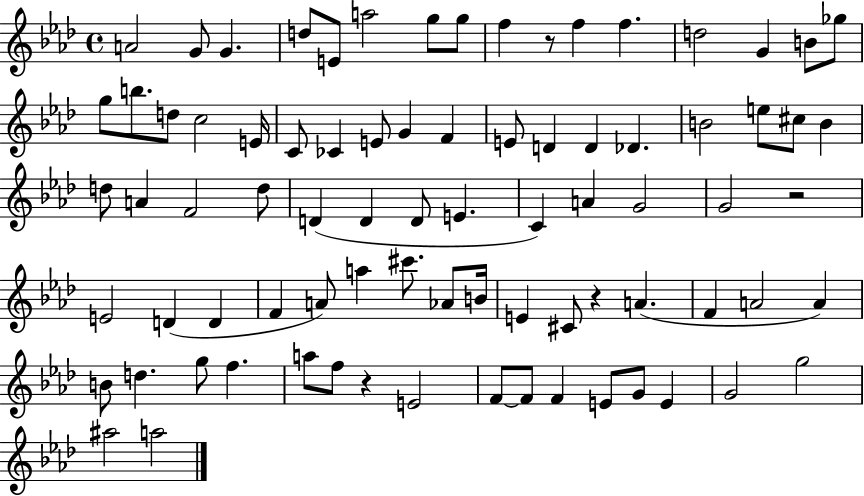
{
  \clef treble
  \time 4/4
  \defaultTimeSignature
  \key aes \major
  a'2 g'8 g'4. | d''8 e'8 a''2 g''8 g''8 | f''4 r8 f''4 f''4. | d''2 g'4 b'8 ges''8 | \break g''8 b''8. d''8 c''2 e'16 | c'8 ces'4 e'8 g'4 f'4 | e'8 d'4 d'4 des'4. | b'2 e''8 cis''8 b'4 | \break d''8 a'4 f'2 d''8 | d'4( d'4 d'8 e'4. | c'4) a'4 g'2 | g'2 r2 | \break e'2 d'4( d'4 | f'4 a'8) a''4 cis'''8. aes'8 b'16 | e'4 cis'8 r4 a'4.( | f'4 a'2 a'4) | \break b'8 d''4. g''8 f''4. | a''8 f''8 r4 e'2 | f'8~ f'8 f'4 e'8 g'8 e'4 | g'2 g''2 | \break ais''2 a''2 | \bar "|."
}